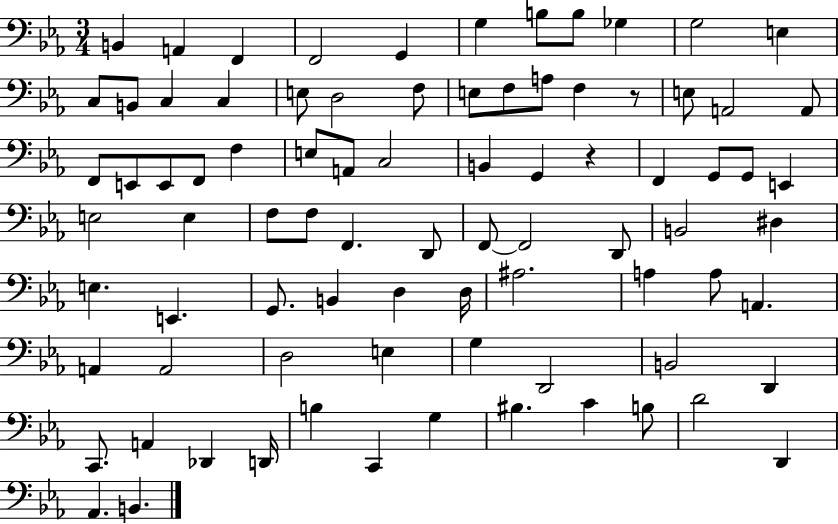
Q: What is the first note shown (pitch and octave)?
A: B2